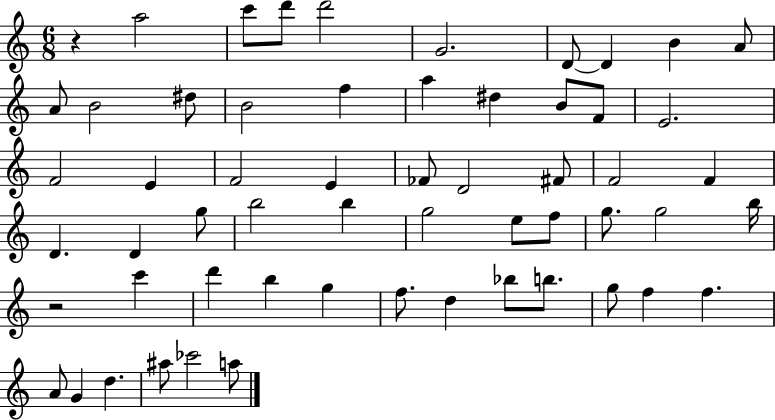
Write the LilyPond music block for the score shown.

{
  \clef treble
  \numericTimeSignature
  \time 6/8
  \key c \major
  r4 a''2 | c'''8 d'''8 d'''2 | g'2. | d'8~ d'4 b'4 a'8 | \break a'8 b'2 dis''8 | b'2 f''4 | a''4 dis''4 b'8 f'8 | e'2. | \break f'2 e'4 | f'2 e'4 | fes'8 d'2 fis'8 | f'2 f'4 | \break d'4. d'4 g''8 | b''2 b''4 | g''2 e''8 f''8 | g''8. g''2 b''16 | \break r2 c'''4 | d'''4 b''4 g''4 | f''8. d''4 bes''8 b''8. | g''8 f''4 f''4. | \break a'8 g'4 d''4. | ais''8 ces'''2 a''8 | \bar "|."
}